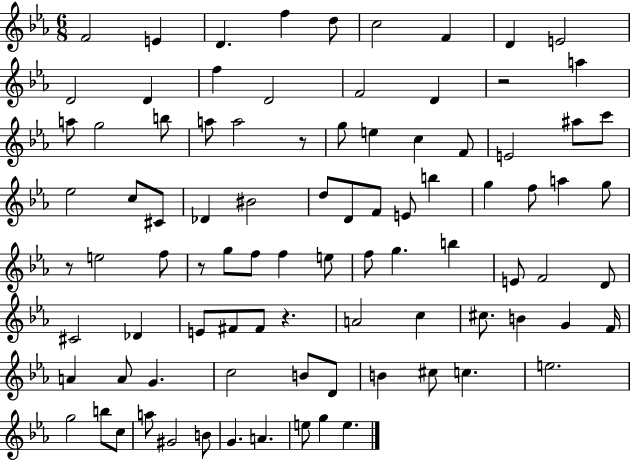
{
  \clef treble
  \numericTimeSignature
  \time 6/8
  \key ees \major
  f'2 e'4 | d'4. f''4 d''8 | c''2 f'4 | d'4 e'2 | \break d'2 d'4 | f''4 d'2 | f'2 d'4 | r2 a''4 | \break a''8 g''2 b''8 | a''8 a''2 r8 | g''8 e''4 c''4 f'8 | e'2 ais''8 c'''8 | \break ees''2 c''8 cis'8 | des'4 bis'2 | d''8 d'8 f'8 e'8 b''4 | g''4 f''8 a''4 g''8 | \break r8 e''2 f''8 | r8 g''8 f''8 f''4 e''8 | f''8 g''4. b''4 | e'8 f'2 d'8 | \break cis'2 des'4 | e'8 fis'8 fis'8 r4. | a'2 c''4 | cis''8. b'4 g'4 f'16 | \break a'4 a'8 g'4. | c''2 b'8 d'8 | b'4 cis''8 c''4. | e''2. | \break g''2 b''8 c''8 | a''8 gis'2 b'8 | g'4. a'4. | e''8 g''4 e''4. | \break \bar "|."
}